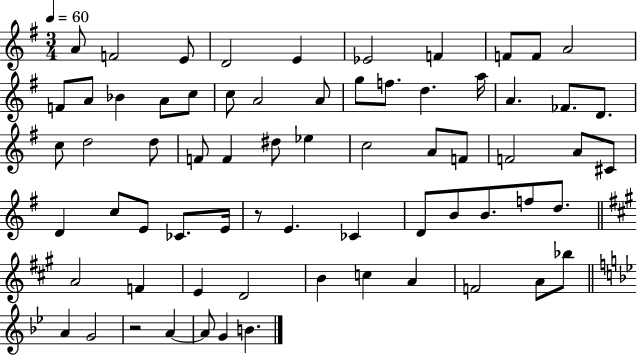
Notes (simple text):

A4/e F4/h E4/e D4/h E4/q Eb4/h F4/q F4/e F4/e A4/h F4/e A4/e Bb4/q A4/e C5/e C5/e A4/h A4/e G5/e F5/e. D5/q. A5/s A4/q. Fb4/e. D4/e. C5/e D5/h D5/e F4/e F4/q D#5/e Eb5/q C5/h A4/e F4/e F4/h A4/e C#4/e D4/q C5/e E4/e Cb4/e. E4/s R/e E4/q. Cb4/q D4/e B4/e B4/e. F5/e D5/e. A4/h F4/q E4/q D4/h B4/q C5/q A4/q F4/h A4/e Bb5/e A4/q G4/h R/h A4/q A4/e G4/q B4/q.